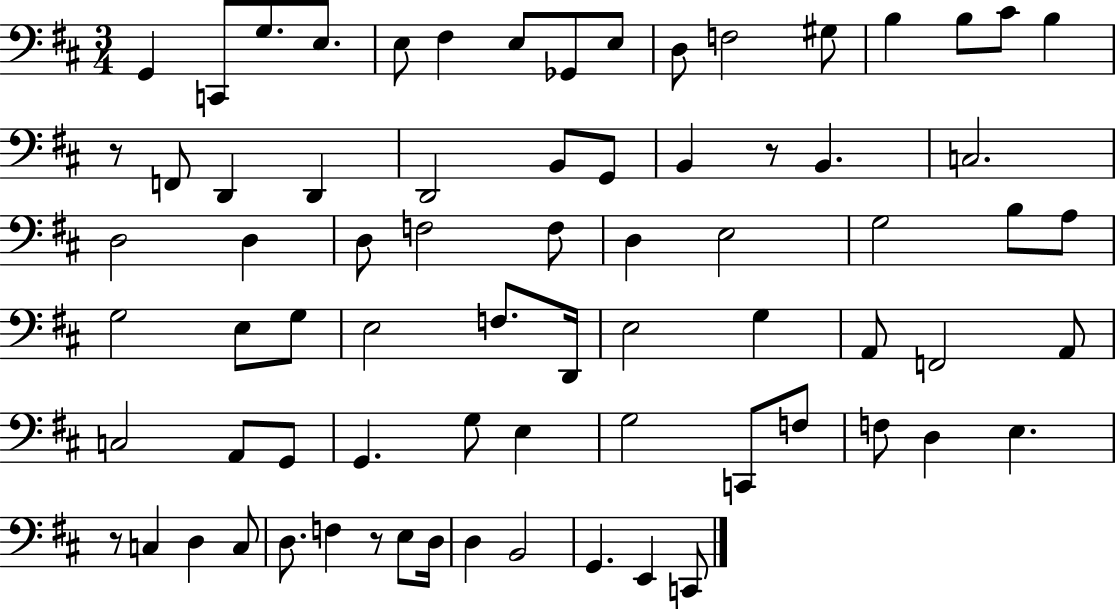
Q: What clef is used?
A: bass